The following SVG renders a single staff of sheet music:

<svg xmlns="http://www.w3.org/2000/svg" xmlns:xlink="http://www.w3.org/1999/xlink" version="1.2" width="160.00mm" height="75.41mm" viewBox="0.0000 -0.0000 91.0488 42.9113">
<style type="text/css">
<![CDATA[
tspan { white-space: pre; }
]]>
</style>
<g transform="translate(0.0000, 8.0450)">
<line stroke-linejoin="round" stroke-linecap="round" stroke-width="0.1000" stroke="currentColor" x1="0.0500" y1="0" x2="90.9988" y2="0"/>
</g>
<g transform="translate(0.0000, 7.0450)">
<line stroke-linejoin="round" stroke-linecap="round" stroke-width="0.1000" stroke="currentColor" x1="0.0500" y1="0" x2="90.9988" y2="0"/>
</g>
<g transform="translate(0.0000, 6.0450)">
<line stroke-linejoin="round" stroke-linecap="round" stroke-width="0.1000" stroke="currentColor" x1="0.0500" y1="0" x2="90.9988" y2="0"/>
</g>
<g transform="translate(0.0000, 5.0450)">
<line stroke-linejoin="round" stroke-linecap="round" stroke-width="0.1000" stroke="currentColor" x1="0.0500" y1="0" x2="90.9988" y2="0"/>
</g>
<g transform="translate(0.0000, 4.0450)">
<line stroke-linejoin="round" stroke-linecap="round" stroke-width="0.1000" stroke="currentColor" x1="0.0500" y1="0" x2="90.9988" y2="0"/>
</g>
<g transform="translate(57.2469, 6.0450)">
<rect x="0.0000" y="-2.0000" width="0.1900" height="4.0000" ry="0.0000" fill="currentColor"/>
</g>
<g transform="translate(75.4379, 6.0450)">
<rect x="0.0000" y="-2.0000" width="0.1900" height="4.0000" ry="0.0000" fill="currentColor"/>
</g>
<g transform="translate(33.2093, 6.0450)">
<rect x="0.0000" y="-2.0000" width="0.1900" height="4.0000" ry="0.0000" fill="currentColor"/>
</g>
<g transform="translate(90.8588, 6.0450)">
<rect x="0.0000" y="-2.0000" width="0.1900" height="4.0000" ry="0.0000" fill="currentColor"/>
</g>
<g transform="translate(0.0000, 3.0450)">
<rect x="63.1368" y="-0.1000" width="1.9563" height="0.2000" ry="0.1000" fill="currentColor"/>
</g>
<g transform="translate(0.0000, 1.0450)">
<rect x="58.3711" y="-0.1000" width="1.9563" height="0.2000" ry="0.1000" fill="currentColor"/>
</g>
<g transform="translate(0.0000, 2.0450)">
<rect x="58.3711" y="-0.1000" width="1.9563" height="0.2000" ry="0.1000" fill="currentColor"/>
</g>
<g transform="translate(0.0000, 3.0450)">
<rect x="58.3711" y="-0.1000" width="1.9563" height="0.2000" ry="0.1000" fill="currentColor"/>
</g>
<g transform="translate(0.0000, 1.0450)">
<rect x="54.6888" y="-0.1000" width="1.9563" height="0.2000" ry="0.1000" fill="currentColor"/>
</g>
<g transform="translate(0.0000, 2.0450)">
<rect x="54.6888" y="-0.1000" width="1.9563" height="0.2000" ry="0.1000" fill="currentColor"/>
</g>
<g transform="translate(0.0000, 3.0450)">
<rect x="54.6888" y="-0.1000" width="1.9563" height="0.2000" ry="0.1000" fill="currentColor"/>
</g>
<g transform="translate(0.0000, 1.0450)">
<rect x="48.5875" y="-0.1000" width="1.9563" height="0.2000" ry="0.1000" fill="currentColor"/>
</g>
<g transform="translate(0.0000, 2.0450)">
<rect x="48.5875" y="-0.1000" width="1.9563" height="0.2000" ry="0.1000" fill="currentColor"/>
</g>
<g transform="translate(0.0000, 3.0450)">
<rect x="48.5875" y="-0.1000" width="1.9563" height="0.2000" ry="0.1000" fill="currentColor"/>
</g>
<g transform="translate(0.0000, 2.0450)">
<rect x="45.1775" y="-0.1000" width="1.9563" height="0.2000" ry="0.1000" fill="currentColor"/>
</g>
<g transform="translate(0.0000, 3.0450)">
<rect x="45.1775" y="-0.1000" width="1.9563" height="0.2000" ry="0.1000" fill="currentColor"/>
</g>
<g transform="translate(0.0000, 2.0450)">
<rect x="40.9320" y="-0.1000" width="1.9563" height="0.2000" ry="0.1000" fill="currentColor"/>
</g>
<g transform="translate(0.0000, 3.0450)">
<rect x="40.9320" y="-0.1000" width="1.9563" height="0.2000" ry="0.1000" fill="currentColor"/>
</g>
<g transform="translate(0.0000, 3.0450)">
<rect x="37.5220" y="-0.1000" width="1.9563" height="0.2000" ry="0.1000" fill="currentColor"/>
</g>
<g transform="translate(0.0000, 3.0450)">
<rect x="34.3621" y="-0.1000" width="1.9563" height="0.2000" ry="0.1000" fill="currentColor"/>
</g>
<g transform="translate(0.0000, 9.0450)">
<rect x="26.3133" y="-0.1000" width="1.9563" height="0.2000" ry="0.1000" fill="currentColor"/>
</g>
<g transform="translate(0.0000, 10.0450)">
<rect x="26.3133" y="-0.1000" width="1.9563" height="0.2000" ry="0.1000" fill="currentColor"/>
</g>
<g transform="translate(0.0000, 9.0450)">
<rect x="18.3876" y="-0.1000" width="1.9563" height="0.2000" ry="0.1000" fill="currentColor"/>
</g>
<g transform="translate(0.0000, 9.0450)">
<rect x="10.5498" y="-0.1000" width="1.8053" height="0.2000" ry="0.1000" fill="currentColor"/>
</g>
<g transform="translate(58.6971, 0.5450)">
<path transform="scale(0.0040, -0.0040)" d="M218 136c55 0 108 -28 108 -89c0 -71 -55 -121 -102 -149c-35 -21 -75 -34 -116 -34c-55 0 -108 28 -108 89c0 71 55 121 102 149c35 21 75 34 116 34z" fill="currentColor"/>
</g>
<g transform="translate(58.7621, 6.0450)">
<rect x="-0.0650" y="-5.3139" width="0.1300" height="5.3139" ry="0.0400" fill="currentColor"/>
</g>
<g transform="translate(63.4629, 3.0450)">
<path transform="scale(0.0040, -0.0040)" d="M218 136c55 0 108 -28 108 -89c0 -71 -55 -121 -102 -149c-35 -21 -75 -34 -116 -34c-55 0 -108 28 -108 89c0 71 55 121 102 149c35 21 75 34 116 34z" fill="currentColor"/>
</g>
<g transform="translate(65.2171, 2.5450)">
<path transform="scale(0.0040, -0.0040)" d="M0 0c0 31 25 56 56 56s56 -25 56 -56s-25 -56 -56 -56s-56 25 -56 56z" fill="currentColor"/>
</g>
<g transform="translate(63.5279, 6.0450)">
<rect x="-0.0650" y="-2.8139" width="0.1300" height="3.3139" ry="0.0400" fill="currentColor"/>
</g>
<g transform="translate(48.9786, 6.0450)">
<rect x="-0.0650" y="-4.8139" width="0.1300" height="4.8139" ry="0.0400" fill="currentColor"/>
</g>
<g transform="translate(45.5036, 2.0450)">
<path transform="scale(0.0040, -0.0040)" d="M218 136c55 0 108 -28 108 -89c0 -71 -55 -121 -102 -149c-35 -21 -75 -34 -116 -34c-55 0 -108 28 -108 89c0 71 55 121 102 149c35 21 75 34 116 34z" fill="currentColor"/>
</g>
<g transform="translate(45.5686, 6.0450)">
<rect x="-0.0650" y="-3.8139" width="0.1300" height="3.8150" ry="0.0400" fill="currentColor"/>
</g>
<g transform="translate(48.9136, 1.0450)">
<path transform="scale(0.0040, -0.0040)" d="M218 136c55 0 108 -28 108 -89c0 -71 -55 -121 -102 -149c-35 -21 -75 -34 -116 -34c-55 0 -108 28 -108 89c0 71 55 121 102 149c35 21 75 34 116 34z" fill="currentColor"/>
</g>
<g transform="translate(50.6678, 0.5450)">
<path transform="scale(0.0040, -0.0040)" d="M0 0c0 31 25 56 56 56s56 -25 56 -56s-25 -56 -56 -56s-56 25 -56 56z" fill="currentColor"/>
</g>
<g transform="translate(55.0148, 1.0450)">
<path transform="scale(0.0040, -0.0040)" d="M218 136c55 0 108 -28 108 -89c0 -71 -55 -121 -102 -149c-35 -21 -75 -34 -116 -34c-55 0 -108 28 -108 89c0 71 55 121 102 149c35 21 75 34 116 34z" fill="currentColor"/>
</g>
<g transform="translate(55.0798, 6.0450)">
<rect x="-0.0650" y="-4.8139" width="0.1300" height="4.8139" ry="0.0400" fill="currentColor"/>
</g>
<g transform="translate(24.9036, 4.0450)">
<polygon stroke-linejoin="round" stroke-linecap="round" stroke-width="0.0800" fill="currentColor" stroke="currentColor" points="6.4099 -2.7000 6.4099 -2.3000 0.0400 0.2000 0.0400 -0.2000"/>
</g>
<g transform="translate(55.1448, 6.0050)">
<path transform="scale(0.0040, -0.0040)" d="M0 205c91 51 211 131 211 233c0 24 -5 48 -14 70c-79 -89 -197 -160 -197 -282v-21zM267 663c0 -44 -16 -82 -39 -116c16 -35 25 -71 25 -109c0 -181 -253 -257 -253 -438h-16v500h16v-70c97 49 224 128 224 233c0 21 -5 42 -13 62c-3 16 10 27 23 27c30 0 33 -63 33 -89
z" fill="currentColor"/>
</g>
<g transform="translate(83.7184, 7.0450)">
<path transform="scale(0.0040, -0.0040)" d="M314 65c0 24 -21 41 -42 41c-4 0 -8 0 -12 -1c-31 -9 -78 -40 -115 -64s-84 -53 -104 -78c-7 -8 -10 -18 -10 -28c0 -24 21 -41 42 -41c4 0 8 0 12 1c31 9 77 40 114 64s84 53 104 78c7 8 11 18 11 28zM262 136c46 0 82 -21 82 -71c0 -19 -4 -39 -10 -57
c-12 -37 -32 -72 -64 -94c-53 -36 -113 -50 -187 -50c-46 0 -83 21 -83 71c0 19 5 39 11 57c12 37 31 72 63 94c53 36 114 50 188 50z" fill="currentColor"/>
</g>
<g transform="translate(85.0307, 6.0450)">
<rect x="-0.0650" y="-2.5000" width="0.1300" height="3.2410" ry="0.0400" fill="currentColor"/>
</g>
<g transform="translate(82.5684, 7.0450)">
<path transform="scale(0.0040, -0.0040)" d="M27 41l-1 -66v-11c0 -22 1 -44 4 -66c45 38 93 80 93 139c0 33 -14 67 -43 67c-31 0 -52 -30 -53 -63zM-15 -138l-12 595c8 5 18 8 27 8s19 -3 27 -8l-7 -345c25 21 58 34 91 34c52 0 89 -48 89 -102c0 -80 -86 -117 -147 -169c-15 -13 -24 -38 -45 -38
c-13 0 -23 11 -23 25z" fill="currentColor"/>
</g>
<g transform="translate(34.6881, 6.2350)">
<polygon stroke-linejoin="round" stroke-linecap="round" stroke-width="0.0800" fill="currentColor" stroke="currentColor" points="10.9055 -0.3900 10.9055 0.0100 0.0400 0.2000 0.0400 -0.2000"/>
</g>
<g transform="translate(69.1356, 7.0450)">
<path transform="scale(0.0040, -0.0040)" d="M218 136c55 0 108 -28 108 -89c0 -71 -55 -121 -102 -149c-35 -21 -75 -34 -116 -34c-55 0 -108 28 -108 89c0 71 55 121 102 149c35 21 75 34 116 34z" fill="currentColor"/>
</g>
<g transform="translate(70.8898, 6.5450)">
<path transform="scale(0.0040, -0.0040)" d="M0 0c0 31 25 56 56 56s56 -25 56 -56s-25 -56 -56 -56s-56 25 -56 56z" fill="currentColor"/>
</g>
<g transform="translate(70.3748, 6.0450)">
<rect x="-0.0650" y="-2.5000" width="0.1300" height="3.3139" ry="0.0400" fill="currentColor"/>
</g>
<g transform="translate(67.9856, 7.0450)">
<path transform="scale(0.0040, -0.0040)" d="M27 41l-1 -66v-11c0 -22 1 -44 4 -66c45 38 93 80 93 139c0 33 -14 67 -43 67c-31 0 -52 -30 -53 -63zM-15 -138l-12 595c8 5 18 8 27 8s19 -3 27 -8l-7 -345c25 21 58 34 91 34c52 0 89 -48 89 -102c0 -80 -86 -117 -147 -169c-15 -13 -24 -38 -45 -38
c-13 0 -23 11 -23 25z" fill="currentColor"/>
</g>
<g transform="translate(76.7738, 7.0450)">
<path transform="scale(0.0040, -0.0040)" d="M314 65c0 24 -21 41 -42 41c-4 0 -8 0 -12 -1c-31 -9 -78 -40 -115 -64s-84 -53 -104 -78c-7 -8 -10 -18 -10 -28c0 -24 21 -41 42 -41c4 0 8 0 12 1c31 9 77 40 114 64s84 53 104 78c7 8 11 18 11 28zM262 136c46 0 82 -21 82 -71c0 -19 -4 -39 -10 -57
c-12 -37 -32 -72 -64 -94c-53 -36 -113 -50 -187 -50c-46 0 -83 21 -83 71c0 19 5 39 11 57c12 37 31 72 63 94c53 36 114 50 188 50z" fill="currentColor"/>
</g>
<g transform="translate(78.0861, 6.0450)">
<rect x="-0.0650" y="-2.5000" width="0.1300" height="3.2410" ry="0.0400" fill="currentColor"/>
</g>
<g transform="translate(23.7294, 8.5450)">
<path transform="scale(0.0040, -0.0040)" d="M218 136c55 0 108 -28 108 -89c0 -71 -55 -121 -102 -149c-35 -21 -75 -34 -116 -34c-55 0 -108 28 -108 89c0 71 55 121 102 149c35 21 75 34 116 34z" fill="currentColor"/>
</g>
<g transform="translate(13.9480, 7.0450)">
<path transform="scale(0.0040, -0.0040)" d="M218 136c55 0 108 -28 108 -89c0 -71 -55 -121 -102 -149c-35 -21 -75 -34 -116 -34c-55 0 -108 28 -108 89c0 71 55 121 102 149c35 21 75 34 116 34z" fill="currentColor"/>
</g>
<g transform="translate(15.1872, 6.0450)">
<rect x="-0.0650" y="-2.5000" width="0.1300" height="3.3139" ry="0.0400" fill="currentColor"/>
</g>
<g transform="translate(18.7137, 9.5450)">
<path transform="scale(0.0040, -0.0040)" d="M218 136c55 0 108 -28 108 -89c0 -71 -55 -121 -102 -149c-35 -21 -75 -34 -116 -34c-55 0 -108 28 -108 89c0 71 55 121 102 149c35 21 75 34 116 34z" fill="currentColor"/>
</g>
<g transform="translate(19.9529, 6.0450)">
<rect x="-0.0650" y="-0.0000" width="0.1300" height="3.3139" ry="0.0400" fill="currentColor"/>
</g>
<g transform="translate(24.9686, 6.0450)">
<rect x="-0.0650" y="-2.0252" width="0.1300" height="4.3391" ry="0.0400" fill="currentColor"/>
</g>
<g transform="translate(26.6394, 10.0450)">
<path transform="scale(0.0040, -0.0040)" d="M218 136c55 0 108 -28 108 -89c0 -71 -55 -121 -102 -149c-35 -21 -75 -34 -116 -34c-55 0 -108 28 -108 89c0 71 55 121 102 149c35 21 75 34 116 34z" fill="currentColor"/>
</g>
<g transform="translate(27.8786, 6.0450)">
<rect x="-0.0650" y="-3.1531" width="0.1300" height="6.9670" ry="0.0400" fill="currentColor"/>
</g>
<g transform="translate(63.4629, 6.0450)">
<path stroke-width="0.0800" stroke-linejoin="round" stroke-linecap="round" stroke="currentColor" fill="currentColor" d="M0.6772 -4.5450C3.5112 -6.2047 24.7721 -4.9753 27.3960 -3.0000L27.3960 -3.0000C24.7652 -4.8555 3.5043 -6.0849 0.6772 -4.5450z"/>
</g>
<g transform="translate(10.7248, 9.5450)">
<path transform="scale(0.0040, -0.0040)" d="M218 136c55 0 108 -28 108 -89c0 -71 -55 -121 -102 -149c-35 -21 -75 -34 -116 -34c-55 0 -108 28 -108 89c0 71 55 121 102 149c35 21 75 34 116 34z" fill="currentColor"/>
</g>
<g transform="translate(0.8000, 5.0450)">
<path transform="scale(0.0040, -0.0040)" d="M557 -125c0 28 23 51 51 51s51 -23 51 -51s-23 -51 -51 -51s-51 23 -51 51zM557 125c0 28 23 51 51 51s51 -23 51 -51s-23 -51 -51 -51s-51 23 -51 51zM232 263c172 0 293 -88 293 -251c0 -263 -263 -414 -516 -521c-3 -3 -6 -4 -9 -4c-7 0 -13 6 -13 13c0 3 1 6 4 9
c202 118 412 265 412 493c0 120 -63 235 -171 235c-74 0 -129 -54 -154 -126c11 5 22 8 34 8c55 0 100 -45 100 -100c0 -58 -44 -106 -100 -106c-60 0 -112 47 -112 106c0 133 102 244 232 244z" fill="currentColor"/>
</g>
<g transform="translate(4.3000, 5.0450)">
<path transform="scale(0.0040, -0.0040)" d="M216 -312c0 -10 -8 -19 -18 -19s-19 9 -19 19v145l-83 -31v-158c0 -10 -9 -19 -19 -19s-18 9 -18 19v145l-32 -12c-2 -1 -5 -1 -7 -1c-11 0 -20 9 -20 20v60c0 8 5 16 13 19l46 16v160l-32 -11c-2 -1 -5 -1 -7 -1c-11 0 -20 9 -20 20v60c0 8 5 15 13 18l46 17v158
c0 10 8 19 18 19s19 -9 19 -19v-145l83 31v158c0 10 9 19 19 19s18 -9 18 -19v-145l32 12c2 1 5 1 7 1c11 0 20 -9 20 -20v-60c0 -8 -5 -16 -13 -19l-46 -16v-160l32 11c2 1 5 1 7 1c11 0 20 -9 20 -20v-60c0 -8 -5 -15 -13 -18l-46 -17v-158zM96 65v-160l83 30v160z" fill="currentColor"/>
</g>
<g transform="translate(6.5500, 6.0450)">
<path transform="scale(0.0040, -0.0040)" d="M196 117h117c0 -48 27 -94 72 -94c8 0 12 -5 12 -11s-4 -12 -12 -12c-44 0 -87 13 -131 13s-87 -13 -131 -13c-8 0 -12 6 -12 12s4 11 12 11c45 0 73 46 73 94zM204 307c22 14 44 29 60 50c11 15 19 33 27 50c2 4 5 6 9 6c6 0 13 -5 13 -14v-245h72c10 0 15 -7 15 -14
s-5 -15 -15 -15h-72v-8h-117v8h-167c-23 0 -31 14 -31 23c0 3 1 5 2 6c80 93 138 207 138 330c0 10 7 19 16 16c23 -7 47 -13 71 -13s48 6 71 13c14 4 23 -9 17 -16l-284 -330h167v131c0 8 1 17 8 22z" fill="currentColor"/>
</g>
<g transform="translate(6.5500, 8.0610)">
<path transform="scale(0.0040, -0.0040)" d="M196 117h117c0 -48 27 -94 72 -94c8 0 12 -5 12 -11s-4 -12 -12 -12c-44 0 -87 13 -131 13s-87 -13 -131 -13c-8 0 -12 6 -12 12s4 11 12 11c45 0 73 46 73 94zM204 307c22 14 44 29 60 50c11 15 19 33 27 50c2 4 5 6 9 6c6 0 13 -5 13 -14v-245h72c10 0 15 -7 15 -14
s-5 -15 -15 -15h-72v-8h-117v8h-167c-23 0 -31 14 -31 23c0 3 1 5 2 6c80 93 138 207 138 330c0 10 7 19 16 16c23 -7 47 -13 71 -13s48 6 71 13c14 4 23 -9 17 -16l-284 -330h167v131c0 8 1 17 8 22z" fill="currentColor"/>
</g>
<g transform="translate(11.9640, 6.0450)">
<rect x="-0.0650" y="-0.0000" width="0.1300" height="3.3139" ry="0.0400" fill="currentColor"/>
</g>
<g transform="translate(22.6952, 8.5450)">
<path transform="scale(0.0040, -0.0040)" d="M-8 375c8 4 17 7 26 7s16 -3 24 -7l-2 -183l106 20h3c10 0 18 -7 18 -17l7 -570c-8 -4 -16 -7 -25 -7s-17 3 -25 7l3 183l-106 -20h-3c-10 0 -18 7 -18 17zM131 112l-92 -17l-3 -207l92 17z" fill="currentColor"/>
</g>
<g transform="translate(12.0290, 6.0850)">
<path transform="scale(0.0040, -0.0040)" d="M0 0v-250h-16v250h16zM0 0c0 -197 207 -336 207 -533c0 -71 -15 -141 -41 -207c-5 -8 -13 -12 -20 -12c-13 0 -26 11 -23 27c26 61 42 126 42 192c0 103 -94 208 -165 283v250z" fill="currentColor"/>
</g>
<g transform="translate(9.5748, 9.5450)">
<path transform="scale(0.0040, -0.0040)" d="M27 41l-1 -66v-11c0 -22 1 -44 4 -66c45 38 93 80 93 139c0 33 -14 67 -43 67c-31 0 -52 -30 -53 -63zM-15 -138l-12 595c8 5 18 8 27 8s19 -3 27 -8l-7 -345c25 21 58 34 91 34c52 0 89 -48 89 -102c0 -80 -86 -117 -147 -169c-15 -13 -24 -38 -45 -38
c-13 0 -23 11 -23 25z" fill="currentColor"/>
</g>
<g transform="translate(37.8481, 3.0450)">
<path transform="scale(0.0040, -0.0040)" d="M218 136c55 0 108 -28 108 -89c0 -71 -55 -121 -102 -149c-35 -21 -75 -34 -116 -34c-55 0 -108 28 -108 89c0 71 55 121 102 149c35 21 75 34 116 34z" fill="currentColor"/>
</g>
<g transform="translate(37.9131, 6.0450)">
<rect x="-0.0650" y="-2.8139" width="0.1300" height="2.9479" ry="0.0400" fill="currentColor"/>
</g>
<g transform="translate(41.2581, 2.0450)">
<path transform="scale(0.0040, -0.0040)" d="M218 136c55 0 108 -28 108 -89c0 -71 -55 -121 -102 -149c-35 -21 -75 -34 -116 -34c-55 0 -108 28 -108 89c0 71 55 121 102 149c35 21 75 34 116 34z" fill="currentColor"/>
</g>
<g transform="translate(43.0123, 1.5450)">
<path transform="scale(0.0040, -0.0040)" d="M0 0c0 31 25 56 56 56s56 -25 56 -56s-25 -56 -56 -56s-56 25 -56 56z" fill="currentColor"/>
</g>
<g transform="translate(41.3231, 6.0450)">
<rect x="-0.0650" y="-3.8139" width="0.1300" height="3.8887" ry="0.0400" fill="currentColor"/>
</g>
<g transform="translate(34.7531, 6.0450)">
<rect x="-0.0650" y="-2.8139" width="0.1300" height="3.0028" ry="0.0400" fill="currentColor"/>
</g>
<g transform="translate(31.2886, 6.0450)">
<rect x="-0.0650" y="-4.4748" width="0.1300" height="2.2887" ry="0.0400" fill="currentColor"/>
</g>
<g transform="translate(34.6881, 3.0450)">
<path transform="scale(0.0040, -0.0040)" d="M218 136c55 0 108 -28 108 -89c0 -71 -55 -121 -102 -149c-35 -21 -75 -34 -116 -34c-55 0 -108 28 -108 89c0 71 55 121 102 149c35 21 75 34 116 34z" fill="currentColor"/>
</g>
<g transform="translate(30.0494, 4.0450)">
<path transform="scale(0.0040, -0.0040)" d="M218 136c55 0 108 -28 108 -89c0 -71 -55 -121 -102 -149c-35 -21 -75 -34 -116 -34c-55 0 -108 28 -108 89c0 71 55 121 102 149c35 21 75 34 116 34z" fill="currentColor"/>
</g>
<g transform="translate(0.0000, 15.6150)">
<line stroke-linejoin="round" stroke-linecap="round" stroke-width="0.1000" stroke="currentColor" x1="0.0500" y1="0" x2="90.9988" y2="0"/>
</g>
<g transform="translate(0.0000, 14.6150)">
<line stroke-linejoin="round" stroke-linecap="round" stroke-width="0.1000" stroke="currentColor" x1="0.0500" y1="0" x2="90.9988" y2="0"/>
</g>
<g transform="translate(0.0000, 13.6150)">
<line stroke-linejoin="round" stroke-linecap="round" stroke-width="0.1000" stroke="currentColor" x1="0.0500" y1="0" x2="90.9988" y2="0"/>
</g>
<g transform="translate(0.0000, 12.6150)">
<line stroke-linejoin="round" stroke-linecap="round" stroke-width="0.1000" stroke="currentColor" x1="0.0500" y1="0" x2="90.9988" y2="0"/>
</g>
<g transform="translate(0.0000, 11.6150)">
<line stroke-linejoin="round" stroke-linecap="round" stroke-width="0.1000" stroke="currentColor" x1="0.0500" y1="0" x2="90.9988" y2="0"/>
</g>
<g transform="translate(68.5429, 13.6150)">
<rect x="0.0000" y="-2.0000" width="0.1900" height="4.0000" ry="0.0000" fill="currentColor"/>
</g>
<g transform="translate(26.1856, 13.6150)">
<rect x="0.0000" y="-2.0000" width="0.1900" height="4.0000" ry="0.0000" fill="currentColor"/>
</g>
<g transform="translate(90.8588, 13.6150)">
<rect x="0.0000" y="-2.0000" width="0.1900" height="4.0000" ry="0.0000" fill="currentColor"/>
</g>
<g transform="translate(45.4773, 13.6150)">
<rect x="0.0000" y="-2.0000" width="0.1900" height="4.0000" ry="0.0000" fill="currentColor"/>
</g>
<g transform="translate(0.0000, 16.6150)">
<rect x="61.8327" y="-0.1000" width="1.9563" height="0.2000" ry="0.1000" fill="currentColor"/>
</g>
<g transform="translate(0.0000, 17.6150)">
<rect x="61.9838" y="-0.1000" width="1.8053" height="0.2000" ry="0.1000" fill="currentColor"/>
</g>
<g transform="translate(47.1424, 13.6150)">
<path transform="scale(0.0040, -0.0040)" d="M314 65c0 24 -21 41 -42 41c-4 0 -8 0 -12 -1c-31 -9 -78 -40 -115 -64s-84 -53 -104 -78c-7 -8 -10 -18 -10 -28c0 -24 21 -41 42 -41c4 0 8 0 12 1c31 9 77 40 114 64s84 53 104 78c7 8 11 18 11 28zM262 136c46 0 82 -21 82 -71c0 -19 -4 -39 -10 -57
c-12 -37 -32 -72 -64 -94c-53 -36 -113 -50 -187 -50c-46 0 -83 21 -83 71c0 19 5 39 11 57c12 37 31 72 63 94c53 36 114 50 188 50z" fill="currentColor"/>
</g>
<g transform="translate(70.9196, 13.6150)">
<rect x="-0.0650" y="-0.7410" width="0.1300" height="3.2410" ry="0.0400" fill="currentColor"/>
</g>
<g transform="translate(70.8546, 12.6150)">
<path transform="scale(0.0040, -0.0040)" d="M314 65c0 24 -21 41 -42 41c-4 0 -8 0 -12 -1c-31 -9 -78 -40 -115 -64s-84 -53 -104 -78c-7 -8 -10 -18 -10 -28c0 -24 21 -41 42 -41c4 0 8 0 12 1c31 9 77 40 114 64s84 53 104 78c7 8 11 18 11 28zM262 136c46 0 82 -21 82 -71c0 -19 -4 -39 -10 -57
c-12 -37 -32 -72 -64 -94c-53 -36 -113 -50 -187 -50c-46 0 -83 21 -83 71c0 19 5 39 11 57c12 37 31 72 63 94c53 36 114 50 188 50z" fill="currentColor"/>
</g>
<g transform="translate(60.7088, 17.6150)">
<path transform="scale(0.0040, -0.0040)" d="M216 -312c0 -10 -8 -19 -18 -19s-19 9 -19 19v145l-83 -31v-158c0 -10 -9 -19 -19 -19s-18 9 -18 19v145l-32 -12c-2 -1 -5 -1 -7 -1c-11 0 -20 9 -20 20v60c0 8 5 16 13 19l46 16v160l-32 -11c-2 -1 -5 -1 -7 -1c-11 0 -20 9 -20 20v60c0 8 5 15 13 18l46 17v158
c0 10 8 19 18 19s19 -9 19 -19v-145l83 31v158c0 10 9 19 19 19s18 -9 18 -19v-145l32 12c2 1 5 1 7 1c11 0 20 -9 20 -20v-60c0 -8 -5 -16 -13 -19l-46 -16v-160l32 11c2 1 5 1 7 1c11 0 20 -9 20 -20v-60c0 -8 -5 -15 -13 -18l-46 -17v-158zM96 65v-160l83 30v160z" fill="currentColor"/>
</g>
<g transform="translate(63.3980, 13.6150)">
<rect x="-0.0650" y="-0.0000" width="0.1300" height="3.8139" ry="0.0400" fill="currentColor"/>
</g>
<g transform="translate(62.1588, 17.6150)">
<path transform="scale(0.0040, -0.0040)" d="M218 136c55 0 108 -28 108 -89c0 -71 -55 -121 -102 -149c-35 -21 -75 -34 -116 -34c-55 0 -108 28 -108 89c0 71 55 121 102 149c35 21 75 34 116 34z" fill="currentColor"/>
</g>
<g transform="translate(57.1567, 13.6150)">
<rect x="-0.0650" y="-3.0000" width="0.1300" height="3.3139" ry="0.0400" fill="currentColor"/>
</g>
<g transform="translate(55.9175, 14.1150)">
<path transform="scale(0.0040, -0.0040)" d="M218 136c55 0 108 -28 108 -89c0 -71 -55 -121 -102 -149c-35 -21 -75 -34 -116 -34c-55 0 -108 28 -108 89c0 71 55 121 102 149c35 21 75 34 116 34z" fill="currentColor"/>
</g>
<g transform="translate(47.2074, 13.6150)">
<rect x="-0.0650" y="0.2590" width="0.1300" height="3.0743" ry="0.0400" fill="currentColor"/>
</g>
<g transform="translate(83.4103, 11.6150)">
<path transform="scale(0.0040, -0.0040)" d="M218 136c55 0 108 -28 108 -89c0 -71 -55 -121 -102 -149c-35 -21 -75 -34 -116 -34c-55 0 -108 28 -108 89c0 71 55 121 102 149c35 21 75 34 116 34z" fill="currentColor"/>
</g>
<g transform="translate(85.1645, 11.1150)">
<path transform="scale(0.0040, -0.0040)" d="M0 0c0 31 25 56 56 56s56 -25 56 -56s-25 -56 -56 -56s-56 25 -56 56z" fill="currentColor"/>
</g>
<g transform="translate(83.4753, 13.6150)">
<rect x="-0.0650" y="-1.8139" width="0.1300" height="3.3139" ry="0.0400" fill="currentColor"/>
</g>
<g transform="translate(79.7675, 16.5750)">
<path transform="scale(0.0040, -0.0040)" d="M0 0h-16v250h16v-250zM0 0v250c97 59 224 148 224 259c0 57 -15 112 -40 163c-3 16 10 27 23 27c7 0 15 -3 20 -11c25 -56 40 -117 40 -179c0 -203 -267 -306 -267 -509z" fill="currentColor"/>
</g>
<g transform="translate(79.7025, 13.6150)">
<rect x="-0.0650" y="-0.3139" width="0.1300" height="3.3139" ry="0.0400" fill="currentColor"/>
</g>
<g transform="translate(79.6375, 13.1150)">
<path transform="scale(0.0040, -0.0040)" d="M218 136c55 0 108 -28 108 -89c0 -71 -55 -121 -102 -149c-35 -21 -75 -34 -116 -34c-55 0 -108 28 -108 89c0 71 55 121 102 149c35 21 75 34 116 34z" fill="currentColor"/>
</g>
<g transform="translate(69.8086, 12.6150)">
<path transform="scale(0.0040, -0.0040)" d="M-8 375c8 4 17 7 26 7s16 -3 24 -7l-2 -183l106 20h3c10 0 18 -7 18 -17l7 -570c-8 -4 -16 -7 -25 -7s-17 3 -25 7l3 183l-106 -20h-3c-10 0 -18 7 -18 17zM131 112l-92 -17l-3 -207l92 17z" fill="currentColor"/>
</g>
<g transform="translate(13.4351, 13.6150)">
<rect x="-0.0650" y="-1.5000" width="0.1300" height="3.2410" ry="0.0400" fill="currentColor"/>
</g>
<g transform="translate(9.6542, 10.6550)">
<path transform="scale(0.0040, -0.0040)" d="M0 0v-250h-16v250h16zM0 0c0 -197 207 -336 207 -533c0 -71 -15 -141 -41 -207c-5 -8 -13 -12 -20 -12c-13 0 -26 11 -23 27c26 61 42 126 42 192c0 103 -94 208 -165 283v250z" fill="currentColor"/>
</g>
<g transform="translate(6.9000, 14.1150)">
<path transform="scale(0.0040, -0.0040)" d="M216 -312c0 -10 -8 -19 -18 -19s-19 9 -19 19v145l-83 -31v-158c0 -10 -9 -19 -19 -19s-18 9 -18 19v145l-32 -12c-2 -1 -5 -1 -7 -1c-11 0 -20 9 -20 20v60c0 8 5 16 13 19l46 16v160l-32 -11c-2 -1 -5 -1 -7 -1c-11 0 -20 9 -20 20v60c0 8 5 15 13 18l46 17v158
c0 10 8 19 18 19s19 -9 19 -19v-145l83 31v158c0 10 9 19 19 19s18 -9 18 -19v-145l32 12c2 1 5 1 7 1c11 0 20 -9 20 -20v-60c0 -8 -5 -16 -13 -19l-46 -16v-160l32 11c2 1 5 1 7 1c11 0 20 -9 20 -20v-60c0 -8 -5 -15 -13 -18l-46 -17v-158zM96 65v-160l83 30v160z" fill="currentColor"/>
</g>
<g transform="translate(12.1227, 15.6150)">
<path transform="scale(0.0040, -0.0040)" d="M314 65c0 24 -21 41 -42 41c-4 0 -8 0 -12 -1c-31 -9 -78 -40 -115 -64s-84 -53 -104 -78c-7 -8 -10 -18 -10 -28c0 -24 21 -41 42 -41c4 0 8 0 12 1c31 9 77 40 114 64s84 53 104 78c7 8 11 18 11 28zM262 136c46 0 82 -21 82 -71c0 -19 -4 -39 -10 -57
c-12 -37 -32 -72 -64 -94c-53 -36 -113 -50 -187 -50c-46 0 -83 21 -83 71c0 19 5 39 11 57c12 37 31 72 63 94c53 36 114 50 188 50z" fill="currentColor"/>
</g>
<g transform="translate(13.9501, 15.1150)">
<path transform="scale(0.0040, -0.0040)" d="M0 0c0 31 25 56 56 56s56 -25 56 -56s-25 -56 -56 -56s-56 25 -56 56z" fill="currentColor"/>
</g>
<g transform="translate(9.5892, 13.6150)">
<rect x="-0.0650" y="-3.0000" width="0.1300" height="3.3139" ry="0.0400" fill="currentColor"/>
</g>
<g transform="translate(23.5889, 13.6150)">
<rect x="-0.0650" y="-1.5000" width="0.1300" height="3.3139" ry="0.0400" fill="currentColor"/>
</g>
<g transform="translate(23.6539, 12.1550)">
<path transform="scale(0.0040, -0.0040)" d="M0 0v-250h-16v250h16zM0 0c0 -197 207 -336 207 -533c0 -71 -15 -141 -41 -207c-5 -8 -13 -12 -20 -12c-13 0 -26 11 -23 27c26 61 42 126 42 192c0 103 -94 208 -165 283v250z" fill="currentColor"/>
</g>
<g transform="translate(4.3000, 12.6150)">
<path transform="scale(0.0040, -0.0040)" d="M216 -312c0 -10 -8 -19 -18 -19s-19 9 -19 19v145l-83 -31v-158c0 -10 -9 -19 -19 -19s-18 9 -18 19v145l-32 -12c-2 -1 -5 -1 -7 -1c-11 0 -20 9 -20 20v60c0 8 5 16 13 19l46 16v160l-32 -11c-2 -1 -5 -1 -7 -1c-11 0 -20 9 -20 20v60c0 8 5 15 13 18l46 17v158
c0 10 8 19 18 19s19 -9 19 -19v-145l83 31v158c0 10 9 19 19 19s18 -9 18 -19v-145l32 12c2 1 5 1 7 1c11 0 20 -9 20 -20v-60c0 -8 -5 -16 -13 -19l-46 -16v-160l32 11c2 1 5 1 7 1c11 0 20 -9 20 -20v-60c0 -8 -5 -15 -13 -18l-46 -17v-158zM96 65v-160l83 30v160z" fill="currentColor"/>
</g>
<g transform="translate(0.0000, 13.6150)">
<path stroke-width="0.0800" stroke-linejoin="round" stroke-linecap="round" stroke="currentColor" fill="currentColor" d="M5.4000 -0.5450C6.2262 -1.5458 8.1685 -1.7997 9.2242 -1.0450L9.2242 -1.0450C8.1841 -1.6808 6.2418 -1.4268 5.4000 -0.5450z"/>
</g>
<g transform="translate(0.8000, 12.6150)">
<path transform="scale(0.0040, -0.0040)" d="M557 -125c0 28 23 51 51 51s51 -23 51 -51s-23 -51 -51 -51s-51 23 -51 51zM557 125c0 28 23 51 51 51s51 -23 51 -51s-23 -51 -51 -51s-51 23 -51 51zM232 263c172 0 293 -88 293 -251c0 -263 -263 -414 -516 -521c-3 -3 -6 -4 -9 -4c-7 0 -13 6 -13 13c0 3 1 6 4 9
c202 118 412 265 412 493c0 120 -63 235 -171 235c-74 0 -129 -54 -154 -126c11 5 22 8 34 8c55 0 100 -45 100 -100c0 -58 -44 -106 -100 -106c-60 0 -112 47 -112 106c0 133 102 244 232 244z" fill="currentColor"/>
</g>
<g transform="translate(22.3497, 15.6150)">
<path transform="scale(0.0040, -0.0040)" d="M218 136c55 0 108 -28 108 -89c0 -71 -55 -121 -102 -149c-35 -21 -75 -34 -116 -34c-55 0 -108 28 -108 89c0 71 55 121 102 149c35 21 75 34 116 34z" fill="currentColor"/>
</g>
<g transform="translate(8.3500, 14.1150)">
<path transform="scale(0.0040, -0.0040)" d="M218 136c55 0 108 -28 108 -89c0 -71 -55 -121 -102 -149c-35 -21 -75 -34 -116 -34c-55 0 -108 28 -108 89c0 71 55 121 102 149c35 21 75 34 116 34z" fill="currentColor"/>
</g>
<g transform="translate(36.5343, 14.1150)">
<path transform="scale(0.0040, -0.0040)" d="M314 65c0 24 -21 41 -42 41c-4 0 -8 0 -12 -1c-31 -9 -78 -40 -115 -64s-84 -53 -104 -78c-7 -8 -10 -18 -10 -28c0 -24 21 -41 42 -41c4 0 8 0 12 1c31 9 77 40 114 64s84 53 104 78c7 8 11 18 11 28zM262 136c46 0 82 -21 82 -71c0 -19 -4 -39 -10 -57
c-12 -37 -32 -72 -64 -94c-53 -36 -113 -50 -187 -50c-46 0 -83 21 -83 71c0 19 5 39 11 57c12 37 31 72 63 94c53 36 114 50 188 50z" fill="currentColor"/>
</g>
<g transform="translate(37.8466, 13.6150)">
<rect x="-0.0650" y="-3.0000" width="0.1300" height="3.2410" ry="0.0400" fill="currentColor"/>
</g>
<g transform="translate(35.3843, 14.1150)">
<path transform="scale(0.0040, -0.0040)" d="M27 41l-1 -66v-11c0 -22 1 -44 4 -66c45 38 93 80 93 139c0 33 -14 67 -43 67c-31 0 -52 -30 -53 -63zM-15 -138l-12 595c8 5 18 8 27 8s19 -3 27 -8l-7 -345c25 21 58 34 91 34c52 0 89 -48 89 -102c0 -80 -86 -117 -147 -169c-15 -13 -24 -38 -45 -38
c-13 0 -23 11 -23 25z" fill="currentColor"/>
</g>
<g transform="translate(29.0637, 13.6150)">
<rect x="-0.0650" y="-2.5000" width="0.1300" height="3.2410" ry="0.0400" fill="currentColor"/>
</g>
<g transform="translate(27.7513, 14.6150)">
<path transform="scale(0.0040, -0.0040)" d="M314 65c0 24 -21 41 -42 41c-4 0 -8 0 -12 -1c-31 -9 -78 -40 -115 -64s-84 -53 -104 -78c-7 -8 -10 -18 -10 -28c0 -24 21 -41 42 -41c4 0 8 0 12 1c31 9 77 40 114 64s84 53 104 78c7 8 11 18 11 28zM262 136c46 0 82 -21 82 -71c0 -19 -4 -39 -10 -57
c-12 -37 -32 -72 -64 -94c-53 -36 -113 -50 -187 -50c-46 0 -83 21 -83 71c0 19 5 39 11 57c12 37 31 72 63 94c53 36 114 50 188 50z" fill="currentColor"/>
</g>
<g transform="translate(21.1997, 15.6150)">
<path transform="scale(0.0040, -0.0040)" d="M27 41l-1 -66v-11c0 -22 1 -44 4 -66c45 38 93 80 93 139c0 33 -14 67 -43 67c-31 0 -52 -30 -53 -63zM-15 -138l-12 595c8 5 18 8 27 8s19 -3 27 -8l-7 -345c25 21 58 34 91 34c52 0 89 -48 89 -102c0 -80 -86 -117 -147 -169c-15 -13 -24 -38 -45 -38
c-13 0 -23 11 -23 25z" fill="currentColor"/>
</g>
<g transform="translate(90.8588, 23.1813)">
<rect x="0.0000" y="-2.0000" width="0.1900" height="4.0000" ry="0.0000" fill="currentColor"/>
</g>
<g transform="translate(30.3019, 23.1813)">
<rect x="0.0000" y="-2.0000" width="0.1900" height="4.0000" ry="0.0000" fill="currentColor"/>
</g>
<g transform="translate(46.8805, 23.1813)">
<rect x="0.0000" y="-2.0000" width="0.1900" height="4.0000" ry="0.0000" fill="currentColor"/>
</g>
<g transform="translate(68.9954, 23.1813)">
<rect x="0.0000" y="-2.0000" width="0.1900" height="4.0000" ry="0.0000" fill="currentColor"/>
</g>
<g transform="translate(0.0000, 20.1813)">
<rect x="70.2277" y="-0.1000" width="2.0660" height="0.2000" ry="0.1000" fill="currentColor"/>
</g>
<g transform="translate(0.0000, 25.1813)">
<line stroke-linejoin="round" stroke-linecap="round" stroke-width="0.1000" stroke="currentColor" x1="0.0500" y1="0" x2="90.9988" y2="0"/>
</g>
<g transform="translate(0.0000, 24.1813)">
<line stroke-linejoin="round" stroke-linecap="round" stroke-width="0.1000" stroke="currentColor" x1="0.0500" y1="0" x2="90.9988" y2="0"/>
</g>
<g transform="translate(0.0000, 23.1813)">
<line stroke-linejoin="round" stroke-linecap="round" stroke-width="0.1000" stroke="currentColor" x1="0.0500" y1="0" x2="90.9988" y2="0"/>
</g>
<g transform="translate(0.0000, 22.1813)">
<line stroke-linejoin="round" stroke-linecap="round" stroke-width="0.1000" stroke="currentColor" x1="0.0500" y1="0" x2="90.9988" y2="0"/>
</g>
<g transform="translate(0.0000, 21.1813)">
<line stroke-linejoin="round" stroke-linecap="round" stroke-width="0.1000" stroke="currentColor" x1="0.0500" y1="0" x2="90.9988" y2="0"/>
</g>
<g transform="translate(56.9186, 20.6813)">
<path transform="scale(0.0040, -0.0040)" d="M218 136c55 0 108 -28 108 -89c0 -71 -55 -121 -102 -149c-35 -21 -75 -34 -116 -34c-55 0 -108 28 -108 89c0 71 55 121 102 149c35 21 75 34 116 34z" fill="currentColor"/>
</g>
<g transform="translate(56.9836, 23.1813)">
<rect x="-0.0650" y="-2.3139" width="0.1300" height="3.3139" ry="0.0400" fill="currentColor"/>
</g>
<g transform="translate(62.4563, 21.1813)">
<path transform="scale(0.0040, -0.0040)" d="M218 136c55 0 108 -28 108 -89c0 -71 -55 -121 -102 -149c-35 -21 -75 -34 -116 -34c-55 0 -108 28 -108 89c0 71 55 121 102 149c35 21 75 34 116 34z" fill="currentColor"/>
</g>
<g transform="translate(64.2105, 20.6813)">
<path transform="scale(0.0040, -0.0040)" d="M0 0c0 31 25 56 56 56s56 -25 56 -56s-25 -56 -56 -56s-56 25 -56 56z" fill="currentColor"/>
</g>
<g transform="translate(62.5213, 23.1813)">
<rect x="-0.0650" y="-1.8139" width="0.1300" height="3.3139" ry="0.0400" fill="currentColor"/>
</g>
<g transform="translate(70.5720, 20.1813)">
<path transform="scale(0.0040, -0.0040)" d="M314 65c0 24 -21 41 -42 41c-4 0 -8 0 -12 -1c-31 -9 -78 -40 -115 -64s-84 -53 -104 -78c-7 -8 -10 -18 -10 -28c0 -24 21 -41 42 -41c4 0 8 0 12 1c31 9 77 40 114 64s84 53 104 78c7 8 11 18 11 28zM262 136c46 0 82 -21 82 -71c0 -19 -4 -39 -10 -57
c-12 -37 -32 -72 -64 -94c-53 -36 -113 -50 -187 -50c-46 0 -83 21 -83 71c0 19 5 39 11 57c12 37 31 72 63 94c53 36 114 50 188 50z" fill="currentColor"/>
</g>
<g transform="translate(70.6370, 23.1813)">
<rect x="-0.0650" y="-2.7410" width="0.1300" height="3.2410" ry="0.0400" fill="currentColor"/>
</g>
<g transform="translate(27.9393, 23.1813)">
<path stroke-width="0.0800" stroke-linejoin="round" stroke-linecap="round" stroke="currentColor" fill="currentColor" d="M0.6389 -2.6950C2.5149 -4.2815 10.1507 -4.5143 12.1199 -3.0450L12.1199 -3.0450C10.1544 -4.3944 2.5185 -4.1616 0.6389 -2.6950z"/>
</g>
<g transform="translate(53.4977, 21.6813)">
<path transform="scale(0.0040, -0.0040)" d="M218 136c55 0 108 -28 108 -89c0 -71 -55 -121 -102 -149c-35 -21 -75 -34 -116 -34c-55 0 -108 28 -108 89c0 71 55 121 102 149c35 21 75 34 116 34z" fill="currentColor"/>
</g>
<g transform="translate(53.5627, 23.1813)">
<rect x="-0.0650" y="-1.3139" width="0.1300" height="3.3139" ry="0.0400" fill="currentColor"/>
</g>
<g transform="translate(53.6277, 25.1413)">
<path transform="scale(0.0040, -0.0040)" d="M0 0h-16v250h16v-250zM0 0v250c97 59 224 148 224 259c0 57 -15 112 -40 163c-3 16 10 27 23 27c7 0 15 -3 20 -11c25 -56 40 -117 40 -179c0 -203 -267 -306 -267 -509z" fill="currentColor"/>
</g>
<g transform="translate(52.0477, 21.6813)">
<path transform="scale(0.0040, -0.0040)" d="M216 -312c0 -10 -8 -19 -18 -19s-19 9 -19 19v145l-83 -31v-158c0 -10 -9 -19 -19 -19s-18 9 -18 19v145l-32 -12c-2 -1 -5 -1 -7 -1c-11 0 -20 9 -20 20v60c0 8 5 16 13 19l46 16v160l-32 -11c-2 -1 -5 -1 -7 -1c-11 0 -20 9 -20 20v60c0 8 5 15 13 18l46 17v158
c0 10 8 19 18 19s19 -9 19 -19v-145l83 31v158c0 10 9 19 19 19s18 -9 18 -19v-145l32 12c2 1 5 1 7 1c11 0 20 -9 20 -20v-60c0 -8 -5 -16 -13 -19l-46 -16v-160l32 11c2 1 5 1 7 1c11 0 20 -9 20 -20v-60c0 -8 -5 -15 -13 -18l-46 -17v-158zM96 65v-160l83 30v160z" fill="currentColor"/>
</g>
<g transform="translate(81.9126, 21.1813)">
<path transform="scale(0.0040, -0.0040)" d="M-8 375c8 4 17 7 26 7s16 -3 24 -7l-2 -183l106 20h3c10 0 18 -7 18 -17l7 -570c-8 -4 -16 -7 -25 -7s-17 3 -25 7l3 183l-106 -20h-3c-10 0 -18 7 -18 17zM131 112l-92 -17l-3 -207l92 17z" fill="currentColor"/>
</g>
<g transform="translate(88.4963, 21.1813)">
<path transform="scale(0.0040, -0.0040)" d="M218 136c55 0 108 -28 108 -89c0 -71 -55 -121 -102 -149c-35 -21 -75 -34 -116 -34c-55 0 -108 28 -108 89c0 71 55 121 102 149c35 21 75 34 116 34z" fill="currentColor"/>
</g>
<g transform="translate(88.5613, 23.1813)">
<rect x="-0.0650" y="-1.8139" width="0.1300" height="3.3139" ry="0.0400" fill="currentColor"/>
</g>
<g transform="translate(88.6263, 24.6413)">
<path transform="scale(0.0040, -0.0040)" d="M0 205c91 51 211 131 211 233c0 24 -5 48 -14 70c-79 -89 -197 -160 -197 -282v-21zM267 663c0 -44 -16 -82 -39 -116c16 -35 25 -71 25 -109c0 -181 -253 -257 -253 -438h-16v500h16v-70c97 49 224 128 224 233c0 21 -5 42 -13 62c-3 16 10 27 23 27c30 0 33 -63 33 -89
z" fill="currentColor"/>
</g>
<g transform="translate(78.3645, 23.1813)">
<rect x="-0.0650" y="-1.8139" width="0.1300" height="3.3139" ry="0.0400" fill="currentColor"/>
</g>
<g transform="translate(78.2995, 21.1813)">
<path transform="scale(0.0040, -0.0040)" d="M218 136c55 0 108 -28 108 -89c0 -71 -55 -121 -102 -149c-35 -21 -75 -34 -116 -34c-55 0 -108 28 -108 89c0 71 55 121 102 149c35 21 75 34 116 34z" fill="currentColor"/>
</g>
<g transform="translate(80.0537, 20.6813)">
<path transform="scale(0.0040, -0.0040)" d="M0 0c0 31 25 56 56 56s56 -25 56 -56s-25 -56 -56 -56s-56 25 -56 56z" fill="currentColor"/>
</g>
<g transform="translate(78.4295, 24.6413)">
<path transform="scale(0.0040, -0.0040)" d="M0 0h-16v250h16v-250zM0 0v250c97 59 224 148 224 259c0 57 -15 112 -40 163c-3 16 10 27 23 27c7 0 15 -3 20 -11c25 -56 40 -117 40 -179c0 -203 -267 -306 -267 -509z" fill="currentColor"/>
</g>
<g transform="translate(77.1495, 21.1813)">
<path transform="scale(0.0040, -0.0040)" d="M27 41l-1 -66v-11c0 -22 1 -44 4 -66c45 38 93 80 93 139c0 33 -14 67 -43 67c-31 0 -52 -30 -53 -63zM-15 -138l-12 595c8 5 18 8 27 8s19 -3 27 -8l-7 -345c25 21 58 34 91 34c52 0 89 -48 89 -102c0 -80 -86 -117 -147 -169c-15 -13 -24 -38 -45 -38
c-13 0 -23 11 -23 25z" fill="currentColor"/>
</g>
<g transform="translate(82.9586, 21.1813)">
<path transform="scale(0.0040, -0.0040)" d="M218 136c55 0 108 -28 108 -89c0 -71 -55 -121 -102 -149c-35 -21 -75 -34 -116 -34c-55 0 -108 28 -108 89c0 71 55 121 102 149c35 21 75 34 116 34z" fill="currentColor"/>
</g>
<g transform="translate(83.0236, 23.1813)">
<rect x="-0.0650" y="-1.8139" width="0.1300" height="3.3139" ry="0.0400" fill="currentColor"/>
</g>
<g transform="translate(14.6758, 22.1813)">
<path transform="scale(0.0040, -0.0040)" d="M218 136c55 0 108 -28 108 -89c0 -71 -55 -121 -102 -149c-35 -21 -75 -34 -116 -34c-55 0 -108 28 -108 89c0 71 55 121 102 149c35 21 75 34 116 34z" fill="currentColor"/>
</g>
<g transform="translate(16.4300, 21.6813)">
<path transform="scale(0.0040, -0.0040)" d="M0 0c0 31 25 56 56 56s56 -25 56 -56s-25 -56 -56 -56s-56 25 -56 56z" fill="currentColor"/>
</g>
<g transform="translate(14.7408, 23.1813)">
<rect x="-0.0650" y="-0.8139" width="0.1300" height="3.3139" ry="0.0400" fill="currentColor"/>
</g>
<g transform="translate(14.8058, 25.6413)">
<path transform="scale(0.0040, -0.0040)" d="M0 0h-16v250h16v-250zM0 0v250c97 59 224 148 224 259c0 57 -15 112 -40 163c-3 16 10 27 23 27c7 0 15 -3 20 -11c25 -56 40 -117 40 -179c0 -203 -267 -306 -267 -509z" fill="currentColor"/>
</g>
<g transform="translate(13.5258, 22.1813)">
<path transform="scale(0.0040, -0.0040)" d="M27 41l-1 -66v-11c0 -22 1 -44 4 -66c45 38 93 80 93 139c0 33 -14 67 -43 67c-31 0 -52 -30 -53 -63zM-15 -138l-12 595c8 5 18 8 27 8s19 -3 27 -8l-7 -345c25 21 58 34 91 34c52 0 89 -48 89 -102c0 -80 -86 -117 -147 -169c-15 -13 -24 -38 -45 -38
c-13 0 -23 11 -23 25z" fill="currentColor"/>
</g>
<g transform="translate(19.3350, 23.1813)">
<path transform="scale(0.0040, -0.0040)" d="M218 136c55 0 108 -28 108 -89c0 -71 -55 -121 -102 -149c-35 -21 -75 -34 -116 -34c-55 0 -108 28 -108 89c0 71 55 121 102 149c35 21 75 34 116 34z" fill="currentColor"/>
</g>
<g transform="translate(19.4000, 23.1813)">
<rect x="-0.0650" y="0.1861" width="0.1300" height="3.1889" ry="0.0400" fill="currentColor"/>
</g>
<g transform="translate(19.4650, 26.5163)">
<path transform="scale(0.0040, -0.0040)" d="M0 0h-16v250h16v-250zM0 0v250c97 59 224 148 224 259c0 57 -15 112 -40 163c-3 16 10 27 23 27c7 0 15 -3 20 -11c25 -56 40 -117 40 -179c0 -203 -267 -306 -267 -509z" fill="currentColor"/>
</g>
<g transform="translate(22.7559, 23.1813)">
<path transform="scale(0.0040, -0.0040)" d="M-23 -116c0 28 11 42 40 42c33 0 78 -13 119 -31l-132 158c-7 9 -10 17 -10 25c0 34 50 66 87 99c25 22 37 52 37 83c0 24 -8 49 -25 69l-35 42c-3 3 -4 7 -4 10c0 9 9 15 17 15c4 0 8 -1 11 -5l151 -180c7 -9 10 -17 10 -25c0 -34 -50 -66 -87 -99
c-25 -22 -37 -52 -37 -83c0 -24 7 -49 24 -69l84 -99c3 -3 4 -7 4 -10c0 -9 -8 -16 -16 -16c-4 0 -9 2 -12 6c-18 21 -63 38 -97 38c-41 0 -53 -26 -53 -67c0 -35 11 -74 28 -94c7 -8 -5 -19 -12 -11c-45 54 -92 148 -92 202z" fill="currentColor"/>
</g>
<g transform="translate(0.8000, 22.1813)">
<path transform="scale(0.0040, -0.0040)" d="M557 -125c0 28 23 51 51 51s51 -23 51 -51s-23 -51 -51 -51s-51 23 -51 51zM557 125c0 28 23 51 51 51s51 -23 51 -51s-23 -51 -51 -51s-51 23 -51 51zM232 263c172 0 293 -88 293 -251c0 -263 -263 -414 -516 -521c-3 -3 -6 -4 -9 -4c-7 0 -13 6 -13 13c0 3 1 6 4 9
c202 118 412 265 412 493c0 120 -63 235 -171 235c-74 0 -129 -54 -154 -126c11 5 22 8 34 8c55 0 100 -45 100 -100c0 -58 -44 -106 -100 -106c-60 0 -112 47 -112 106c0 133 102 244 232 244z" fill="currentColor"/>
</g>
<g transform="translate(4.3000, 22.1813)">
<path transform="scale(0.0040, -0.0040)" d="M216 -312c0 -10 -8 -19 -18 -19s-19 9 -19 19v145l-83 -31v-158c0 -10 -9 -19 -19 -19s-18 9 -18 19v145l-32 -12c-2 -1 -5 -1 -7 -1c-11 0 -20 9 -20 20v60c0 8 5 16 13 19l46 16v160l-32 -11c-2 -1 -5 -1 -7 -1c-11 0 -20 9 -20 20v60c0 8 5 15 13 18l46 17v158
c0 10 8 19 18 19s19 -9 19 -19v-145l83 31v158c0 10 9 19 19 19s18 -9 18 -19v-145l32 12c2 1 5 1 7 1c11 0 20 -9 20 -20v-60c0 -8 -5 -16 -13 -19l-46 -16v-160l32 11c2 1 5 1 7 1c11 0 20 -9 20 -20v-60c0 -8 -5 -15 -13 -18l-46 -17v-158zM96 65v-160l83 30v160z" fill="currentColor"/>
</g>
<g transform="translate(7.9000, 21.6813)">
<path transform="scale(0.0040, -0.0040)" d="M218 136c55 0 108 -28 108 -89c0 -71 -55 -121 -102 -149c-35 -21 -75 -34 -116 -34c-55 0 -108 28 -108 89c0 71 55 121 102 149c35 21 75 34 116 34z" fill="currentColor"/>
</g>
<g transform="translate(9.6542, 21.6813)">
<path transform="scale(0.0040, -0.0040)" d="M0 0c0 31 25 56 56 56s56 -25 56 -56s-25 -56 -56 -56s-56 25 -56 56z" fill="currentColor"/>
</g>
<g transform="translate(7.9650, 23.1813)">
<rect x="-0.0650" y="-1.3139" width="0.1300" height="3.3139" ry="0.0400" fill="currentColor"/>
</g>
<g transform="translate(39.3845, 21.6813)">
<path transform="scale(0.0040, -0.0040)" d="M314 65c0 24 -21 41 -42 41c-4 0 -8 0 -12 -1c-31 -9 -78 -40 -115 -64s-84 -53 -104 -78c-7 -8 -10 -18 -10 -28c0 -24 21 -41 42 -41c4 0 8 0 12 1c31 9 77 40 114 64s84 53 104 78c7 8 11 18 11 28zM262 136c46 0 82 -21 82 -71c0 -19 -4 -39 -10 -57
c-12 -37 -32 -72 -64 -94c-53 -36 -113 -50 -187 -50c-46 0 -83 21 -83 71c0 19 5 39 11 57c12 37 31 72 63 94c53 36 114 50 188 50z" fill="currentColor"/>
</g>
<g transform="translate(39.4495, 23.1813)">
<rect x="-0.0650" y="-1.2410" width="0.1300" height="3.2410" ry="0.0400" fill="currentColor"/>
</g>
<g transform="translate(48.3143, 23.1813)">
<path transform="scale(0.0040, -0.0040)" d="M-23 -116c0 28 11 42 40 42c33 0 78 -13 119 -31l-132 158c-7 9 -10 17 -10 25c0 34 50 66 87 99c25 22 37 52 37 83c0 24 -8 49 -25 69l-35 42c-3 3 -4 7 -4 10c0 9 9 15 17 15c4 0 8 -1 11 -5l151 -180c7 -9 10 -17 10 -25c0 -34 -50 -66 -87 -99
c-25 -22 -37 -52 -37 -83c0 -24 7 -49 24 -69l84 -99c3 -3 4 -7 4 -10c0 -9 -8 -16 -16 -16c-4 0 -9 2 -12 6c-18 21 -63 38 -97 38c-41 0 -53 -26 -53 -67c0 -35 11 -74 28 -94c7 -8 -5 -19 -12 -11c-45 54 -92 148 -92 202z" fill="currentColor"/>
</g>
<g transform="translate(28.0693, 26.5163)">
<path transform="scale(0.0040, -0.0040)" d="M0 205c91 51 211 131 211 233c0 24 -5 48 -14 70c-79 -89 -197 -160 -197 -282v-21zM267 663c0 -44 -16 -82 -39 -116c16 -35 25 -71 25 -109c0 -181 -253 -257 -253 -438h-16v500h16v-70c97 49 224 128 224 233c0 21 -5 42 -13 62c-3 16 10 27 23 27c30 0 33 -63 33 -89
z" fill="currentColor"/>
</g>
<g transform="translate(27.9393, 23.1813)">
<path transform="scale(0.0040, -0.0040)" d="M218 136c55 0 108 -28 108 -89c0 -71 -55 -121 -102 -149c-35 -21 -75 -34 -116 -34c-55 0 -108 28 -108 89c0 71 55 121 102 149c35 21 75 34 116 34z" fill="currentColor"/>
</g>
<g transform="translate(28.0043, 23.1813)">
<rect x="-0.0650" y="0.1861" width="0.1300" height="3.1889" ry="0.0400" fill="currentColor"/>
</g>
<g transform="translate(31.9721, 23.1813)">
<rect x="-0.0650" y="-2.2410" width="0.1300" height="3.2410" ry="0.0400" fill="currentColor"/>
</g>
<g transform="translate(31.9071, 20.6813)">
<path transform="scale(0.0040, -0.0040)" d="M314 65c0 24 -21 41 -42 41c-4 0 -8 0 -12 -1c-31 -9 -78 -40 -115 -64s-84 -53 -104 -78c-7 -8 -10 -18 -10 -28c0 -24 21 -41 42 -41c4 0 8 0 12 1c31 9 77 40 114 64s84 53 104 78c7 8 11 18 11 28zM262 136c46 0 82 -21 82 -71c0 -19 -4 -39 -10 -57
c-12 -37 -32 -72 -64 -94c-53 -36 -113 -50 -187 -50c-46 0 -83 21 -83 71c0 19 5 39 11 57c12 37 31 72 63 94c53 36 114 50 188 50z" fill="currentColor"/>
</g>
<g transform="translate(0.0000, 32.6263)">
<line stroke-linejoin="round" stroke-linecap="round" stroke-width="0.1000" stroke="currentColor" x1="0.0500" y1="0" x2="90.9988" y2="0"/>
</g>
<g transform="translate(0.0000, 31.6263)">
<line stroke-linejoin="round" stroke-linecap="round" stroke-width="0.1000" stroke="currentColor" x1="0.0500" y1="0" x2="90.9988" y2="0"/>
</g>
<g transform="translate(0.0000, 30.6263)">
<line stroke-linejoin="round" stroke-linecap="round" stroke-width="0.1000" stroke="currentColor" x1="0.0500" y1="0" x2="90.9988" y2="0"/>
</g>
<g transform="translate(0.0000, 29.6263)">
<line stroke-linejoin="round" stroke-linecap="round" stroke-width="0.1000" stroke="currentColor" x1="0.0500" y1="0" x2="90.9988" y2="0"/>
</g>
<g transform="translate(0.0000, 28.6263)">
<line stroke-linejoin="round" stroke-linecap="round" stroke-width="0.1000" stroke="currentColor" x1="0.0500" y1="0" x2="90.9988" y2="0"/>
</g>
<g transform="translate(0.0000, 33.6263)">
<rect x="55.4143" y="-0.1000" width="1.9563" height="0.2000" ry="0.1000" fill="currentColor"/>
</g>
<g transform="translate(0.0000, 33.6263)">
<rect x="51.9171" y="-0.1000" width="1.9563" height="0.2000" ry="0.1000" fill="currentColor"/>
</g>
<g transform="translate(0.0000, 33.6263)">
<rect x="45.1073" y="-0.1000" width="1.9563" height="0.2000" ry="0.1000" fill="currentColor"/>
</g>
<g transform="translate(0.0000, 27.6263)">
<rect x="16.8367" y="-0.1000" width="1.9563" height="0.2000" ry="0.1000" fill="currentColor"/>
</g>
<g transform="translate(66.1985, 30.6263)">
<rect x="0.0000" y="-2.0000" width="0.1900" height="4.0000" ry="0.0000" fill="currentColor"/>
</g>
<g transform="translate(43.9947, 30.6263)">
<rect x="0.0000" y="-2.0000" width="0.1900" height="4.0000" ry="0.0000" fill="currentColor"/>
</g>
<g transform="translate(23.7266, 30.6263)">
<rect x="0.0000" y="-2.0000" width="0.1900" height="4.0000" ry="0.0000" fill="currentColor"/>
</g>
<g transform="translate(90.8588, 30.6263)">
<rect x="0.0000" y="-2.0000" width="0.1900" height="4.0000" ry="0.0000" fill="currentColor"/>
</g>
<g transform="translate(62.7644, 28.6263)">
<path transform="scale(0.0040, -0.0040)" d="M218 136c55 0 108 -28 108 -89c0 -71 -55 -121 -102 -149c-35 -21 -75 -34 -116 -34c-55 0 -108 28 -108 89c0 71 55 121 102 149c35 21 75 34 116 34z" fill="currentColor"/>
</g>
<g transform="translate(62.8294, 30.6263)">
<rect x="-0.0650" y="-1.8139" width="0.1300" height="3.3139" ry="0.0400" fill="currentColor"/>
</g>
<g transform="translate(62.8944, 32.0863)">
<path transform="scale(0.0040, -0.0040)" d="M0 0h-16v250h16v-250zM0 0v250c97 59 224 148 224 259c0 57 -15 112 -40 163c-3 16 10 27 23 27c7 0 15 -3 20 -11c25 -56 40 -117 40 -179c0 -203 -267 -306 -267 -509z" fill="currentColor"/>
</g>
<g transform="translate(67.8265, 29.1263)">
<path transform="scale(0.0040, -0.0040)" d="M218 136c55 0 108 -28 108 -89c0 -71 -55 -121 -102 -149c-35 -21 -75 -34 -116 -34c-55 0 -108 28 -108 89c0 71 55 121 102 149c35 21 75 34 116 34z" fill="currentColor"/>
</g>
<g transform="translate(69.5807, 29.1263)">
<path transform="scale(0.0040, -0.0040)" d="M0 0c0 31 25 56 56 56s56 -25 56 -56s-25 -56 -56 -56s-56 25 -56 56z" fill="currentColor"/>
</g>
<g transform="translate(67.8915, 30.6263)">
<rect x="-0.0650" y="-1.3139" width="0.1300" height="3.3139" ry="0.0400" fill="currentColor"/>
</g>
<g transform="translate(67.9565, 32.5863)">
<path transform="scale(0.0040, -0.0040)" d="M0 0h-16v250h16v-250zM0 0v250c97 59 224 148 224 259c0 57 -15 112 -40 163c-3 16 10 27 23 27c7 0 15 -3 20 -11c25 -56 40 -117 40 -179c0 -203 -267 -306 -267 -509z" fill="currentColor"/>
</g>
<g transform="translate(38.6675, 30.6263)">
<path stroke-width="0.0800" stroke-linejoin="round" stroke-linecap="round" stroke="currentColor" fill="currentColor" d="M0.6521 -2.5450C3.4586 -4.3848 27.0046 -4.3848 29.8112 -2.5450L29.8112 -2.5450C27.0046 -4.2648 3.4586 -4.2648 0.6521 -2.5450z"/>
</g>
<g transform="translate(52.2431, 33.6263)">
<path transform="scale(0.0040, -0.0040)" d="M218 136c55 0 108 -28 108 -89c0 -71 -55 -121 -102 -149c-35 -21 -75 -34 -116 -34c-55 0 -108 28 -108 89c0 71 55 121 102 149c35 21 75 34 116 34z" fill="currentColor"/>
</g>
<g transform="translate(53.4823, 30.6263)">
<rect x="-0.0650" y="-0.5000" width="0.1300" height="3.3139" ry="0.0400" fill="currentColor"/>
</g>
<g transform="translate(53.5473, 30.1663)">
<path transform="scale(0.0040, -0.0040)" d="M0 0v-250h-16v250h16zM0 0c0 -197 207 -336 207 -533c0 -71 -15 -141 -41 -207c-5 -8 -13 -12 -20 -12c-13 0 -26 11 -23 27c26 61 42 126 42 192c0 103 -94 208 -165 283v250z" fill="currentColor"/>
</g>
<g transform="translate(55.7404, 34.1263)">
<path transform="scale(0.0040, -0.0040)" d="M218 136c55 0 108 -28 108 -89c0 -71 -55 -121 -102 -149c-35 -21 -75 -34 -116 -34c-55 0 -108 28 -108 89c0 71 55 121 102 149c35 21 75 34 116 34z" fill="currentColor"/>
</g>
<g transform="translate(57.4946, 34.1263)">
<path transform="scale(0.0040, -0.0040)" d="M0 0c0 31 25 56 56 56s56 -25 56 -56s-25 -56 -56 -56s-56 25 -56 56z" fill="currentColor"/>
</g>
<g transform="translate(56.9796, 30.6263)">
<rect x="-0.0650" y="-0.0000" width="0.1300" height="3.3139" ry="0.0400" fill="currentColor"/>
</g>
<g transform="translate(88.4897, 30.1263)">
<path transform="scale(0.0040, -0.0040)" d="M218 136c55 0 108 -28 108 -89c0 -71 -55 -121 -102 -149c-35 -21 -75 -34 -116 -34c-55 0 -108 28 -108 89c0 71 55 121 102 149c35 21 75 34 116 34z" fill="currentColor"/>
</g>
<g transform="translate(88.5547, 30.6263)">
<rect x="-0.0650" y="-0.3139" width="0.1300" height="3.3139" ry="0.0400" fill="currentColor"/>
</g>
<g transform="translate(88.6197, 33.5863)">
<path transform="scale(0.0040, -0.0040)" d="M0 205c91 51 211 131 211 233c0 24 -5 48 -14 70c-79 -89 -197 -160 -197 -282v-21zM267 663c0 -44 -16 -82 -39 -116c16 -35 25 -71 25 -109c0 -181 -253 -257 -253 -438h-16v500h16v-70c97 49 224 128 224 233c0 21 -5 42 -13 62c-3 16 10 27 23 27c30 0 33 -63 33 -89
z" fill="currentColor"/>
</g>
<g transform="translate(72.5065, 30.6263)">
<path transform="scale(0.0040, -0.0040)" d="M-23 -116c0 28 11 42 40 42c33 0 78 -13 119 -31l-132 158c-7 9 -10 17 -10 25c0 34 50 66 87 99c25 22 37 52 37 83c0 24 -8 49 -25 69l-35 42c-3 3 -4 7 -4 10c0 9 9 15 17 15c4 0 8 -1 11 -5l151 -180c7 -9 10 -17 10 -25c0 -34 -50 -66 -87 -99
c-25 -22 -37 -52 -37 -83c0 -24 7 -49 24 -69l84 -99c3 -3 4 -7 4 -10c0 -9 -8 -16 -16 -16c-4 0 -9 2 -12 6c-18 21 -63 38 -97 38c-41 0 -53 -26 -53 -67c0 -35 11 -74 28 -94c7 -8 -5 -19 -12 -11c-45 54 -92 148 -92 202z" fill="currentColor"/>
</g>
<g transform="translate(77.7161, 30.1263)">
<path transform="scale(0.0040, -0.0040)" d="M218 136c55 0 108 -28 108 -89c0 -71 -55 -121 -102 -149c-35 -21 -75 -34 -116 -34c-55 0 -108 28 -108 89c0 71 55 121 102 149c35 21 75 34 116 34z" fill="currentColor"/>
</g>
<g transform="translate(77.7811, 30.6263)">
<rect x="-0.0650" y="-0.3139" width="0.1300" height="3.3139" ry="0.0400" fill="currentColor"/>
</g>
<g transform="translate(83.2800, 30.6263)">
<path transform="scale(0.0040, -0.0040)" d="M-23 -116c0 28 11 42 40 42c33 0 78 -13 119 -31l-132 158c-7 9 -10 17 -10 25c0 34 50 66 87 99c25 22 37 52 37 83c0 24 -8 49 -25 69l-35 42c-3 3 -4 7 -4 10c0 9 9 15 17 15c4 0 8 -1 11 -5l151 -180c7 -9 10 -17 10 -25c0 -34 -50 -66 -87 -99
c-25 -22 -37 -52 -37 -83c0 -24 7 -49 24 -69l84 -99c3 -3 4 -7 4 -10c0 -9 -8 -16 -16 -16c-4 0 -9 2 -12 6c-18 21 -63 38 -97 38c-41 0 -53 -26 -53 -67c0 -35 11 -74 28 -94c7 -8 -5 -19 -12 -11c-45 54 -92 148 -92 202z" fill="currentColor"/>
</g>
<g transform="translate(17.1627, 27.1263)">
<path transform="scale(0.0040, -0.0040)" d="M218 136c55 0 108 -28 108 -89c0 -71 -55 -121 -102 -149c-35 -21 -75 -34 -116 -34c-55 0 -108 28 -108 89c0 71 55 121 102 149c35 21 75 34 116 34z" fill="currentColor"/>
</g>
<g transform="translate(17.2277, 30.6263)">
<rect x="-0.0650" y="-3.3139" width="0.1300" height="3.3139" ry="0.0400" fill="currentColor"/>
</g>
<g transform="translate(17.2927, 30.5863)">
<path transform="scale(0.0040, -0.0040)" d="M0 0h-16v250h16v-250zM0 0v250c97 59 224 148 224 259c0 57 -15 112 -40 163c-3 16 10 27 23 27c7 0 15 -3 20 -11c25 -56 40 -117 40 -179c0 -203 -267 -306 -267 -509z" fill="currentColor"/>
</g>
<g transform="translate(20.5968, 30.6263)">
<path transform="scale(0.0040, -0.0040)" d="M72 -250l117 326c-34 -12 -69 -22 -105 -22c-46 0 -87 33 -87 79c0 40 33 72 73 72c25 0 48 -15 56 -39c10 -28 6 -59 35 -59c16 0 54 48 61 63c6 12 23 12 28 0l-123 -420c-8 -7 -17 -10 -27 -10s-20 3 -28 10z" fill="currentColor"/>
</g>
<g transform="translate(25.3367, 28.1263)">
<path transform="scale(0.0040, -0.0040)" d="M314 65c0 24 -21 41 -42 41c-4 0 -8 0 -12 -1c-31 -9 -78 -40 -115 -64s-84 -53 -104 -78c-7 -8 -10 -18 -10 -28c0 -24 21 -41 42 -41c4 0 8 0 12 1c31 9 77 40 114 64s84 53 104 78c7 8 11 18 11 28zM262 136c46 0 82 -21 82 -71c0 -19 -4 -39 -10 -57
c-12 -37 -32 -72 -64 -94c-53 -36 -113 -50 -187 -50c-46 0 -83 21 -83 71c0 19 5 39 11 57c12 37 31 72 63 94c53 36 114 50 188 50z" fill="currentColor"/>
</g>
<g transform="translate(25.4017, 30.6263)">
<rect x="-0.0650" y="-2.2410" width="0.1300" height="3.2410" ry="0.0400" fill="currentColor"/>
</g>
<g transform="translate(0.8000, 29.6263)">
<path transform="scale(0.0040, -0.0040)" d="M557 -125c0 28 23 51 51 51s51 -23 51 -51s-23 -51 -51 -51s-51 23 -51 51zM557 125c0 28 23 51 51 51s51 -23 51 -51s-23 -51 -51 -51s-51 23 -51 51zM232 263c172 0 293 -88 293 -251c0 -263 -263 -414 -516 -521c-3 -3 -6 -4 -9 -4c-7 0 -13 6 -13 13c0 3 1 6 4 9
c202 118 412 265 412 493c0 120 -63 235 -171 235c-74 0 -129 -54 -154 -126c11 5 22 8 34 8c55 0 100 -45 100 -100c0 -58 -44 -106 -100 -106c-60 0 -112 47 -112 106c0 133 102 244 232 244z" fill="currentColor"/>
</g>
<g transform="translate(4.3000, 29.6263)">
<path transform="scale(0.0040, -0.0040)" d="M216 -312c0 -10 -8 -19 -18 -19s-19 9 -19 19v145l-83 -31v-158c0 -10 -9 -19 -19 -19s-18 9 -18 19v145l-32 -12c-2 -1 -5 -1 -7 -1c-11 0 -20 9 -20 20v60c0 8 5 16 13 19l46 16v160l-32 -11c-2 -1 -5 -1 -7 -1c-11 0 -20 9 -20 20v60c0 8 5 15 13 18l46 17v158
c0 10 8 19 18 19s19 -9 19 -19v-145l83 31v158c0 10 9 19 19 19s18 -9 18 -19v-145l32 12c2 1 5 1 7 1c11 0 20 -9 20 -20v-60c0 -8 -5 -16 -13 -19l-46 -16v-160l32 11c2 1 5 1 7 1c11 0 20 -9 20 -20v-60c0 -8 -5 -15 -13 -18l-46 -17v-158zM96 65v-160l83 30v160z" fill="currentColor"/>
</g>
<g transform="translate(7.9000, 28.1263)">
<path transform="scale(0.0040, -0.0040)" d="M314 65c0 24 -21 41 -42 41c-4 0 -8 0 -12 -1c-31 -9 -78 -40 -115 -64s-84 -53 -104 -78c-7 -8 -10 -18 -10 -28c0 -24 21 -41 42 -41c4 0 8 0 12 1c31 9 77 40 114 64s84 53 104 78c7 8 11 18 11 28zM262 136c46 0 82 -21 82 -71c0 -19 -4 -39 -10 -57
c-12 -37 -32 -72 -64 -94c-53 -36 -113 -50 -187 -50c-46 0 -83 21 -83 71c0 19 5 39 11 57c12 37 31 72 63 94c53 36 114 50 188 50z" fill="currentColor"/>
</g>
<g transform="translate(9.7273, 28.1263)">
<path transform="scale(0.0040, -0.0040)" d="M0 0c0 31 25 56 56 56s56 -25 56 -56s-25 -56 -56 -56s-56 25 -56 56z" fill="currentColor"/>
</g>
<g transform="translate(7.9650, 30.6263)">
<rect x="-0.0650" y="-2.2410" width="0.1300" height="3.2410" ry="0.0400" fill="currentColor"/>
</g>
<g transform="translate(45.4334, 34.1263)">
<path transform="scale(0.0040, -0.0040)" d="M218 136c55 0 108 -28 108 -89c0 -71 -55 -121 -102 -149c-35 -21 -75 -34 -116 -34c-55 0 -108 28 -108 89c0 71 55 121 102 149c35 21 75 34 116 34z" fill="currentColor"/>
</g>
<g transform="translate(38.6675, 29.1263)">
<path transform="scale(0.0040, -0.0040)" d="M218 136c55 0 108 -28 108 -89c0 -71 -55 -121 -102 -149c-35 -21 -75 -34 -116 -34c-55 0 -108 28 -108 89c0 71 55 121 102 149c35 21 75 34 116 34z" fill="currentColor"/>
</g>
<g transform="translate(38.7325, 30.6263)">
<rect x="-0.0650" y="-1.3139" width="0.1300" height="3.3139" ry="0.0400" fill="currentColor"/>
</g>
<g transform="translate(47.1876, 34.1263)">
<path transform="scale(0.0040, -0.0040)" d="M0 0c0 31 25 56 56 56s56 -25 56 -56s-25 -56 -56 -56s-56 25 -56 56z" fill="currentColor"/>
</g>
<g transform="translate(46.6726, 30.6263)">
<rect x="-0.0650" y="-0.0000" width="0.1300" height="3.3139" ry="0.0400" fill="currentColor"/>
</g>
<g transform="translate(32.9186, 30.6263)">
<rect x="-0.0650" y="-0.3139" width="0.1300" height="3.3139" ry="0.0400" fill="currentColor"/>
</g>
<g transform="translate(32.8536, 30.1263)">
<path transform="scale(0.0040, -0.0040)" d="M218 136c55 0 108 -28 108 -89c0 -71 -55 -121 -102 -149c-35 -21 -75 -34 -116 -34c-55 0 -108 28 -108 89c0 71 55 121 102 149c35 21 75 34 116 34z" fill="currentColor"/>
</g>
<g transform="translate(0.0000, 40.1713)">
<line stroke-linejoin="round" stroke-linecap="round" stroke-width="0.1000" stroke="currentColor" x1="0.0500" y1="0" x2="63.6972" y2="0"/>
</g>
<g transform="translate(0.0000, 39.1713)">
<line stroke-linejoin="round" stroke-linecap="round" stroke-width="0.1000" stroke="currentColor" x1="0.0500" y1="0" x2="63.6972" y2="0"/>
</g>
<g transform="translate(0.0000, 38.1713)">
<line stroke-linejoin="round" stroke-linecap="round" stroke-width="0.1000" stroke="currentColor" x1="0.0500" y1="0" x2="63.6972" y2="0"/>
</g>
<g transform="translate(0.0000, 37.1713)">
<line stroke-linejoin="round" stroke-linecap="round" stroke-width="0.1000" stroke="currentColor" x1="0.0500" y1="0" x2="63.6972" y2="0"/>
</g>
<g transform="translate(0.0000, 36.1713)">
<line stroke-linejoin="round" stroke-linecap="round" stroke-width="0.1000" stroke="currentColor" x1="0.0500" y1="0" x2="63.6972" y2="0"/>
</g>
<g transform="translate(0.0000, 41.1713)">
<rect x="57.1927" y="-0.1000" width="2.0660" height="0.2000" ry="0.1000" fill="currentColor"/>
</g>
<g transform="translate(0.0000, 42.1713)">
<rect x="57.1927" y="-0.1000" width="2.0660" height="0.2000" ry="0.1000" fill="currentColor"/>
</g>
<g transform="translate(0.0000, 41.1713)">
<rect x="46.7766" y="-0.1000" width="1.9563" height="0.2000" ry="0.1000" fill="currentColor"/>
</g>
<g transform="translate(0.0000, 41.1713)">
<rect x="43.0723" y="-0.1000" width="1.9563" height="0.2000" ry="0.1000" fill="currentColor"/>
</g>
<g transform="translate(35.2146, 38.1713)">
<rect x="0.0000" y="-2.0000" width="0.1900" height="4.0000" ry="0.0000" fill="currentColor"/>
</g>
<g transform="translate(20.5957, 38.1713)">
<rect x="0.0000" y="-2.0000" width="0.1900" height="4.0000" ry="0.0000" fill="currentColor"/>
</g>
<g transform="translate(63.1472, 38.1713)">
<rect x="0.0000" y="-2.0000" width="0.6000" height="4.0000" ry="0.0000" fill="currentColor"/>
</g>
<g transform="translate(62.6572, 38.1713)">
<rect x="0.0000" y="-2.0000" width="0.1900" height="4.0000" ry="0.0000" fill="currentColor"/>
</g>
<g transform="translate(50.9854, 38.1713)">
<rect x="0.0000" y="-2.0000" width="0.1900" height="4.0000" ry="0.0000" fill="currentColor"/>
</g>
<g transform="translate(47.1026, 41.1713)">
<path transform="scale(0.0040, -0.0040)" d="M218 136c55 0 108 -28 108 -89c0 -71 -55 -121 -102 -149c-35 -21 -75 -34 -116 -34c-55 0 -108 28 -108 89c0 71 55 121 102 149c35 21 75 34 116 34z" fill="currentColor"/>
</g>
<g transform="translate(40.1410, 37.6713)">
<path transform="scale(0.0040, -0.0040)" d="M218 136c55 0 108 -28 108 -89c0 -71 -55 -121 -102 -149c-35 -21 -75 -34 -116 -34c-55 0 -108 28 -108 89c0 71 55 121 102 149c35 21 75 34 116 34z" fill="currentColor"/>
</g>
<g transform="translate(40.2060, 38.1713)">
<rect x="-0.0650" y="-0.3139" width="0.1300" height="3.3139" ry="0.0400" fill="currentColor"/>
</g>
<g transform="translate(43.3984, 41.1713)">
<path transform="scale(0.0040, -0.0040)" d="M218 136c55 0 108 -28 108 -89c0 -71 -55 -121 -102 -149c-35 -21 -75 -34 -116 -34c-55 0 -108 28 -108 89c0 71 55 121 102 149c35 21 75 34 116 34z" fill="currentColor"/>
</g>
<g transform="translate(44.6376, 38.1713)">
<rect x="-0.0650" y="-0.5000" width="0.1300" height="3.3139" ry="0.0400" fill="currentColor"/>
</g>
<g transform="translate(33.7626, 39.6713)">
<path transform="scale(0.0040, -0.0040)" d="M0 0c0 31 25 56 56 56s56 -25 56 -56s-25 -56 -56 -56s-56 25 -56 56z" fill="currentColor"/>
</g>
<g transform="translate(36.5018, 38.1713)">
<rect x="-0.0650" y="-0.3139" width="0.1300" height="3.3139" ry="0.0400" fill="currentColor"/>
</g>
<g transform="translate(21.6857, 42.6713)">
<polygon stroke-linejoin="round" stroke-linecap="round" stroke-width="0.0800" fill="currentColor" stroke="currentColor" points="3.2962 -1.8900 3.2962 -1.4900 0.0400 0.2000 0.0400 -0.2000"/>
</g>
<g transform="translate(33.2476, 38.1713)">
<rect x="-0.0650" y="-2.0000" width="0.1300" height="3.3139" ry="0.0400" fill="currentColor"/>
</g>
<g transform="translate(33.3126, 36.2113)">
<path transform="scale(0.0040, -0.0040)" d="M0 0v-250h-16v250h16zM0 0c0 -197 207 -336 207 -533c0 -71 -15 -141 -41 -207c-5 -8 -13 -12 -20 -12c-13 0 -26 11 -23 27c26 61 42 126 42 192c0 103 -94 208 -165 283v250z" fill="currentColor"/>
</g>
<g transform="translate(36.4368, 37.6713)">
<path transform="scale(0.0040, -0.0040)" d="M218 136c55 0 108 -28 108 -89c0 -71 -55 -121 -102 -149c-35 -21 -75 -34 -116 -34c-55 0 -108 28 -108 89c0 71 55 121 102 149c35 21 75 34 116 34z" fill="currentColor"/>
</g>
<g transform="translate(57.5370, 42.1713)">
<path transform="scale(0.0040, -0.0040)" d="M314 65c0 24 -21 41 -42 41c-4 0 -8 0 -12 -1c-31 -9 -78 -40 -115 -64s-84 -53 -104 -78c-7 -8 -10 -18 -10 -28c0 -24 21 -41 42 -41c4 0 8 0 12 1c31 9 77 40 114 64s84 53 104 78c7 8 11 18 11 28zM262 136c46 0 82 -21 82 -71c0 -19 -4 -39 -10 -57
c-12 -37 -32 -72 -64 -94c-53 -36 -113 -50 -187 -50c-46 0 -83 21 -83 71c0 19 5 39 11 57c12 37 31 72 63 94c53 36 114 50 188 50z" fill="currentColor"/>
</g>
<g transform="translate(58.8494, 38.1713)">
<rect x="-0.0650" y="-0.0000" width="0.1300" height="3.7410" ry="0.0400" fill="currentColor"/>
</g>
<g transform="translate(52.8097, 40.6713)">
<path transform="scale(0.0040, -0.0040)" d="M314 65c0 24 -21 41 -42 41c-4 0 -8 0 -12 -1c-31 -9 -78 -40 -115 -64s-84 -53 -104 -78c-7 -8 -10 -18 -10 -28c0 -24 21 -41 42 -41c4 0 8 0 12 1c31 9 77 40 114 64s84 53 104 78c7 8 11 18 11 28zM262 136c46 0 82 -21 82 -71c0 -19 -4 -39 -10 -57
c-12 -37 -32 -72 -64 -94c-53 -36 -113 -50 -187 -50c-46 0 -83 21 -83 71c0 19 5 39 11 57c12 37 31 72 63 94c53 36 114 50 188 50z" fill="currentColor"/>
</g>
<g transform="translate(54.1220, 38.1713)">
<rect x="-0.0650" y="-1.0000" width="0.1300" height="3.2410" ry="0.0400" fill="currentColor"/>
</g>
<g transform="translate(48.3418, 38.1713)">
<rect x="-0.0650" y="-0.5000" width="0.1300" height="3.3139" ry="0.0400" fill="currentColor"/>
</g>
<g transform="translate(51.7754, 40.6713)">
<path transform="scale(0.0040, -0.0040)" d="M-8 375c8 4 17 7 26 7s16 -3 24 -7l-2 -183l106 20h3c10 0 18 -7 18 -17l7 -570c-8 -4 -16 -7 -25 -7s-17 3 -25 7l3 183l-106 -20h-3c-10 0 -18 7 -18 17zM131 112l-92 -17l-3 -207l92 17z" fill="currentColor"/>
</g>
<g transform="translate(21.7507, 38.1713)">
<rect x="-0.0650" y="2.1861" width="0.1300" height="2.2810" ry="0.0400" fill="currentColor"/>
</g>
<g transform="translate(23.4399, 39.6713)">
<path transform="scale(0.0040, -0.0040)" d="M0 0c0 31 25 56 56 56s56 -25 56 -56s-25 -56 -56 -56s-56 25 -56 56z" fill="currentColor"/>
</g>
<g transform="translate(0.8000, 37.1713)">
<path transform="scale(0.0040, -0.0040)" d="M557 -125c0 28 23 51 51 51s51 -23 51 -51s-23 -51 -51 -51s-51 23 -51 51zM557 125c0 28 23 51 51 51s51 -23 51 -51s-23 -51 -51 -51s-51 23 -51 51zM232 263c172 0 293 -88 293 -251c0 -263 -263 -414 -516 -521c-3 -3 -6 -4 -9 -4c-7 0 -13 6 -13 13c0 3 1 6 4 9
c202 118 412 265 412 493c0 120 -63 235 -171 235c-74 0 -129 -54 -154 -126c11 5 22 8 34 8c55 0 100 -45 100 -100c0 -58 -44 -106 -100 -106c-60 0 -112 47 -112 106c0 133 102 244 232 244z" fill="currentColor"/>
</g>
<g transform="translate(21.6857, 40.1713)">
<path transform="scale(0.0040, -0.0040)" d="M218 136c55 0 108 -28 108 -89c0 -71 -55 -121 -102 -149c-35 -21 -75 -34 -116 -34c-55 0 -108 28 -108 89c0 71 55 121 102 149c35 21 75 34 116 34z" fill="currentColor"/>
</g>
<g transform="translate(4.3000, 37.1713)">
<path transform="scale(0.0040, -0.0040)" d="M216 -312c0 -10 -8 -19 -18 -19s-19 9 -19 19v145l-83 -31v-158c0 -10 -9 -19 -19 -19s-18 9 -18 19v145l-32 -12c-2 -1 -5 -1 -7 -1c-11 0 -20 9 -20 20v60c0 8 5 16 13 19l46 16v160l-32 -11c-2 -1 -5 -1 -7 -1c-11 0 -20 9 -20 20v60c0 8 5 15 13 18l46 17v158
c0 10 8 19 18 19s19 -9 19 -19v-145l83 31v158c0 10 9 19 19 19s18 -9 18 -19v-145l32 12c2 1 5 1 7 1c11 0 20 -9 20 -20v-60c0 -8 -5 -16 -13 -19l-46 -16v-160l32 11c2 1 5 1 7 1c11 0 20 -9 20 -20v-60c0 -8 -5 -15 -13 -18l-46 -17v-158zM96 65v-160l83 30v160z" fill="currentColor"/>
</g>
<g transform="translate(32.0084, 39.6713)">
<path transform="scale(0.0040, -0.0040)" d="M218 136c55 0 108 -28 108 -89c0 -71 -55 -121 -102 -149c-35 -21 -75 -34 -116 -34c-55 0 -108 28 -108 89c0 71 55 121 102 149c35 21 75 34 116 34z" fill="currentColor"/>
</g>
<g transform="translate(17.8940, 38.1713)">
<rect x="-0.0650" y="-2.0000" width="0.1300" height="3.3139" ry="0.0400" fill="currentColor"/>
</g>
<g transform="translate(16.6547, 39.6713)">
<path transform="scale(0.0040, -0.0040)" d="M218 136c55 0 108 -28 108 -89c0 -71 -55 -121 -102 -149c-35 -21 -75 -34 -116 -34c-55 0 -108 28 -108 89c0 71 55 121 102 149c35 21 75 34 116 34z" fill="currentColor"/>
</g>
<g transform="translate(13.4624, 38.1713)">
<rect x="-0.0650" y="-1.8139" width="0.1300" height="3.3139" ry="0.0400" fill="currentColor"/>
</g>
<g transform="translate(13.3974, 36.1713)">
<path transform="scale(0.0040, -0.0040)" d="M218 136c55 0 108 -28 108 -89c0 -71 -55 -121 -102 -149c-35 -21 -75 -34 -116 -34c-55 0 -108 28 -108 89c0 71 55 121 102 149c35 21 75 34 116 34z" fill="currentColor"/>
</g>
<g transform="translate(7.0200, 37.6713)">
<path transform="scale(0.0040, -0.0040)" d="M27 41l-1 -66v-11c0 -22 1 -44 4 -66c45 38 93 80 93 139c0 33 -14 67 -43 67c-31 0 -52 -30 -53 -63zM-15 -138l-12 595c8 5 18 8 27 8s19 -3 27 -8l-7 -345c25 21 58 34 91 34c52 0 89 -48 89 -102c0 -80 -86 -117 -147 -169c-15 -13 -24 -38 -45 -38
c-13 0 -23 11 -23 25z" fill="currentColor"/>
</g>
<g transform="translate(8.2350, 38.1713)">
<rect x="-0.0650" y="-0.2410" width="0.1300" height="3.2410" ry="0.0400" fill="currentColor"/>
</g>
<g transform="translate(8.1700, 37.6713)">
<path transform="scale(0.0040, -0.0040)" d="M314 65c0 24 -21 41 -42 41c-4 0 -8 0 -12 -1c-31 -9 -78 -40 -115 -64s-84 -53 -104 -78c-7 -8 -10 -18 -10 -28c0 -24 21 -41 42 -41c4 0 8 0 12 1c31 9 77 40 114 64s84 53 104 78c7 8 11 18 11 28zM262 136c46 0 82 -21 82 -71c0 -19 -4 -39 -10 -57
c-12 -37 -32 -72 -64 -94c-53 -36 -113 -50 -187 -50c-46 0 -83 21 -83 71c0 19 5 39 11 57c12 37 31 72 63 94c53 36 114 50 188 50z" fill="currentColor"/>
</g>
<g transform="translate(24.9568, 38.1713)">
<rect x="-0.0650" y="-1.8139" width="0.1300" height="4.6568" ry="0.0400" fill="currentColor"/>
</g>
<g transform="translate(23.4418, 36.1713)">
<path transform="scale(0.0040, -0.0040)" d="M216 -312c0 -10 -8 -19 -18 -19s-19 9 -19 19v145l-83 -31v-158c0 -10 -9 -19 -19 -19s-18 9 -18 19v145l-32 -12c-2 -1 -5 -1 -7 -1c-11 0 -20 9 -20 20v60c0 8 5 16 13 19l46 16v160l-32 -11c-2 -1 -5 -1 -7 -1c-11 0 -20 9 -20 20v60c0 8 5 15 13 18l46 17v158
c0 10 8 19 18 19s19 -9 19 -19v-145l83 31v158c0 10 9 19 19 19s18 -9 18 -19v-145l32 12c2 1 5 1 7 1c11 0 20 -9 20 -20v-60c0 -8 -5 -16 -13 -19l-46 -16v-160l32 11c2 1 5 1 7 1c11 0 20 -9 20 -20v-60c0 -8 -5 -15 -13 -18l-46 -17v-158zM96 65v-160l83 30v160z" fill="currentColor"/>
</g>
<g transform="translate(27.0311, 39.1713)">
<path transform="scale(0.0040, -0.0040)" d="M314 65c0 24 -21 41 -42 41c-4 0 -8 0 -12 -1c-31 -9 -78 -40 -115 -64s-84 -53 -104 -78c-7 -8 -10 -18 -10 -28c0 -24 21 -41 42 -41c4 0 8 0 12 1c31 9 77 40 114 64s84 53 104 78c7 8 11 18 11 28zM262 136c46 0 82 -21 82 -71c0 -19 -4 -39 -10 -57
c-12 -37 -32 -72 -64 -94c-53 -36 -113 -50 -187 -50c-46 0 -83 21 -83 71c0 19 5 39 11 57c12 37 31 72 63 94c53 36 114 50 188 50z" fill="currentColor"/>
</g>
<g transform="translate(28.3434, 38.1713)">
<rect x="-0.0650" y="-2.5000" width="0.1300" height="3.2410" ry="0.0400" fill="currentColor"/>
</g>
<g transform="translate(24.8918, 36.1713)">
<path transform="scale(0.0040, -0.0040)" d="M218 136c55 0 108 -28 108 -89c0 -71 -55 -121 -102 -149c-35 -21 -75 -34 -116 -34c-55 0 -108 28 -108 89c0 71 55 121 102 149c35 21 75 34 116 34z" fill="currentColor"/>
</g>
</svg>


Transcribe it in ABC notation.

X:1
T:
M:4/4
L:1/8
K:G clef=bass
_D,, B,,2 _D,,2 =F,, C,, A, | C C E3/2 E G3 G/2 | A2 (C3 _B,,3 | B,,4 _B,,4 |
^C,) G,,6 _G,, | B,,4 _C,4 | D,4 C,2 ^C,,2 | =F,4 E, A,3 |
G,3 _F,3/2 D, z2 (D,/2 | B,4 G,4) | z2 ^G, B,2 A,3 | C4 _A,3/2 =A,2 =A,/2 |
B,6 D z | B,4 E,2 (G,2 | D,,3 E,, D,,3 A, | G,3/2) z2 E,2 z2 E,/2 |
_E,4 A,2 A,,2 | G,,3/2 ^A, B,,4 =A,,3/2 | E,2 E,2 E,,2 E,,2 | =F,,4 C,,4 |]